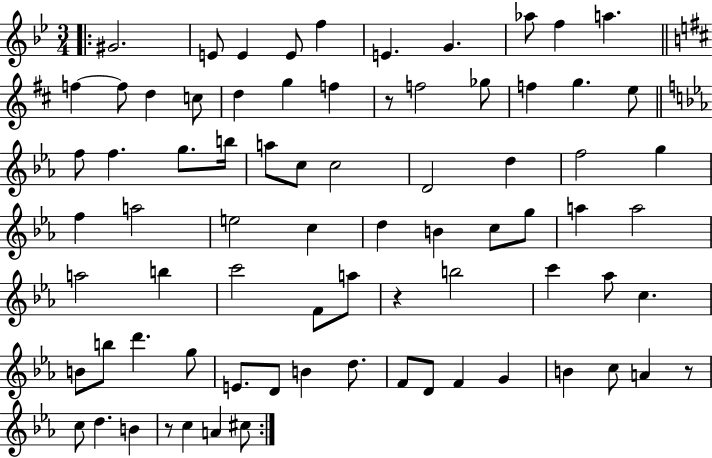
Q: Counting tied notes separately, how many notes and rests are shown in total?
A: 77